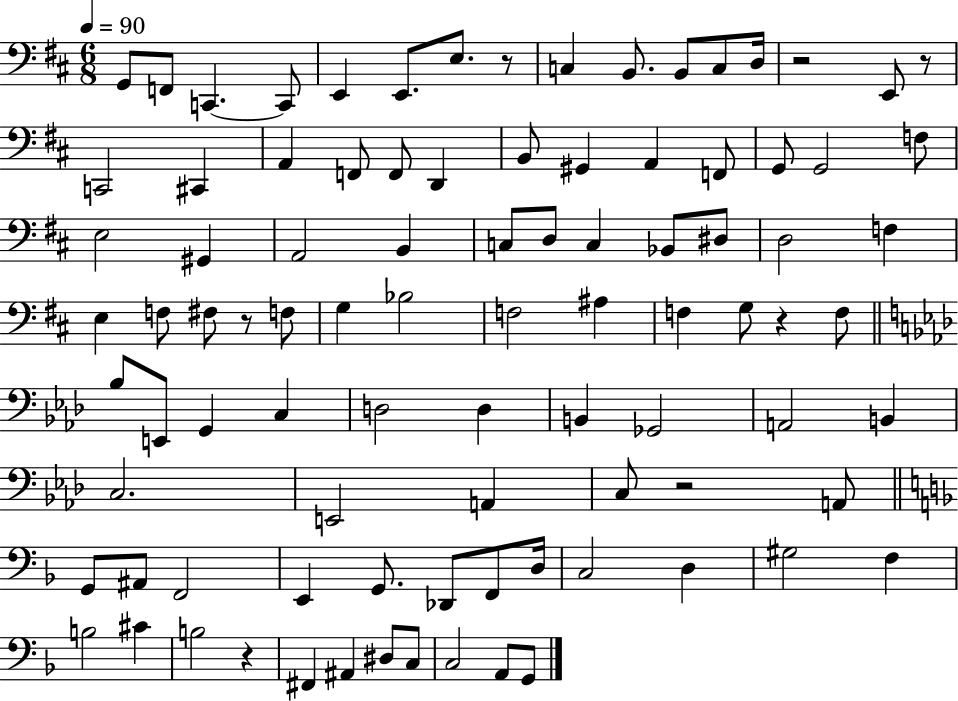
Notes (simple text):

G2/e F2/e C2/q. C2/e E2/q E2/e. E3/e. R/e C3/q B2/e. B2/e C3/e D3/s R/h E2/e R/e C2/h C#2/q A2/q F2/e F2/e D2/q B2/e G#2/q A2/q F2/e G2/e G2/h F3/e E3/h G#2/q A2/h B2/q C3/e D3/e C3/q Bb2/e D#3/e D3/h F3/q E3/q F3/e F#3/e R/e F3/e G3/q Bb3/h F3/h A#3/q F3/q G3/e R/q F3/e Bb3/e E2/e G2/q C3/q D3/h D3/q B2/q Gb2/h A2/h B2/q C3/h. E2/h A2/q C3/e R/h A2/e G2/e A#2/e F2/h E2/q G2/e. Db2/e F2/e D3/s C3/h D3/q G#3/h F3/q B3/h C#4/q B3/h R/q F#2/q A#2/q D#3/e C3/e C3/h A2/e G2/e